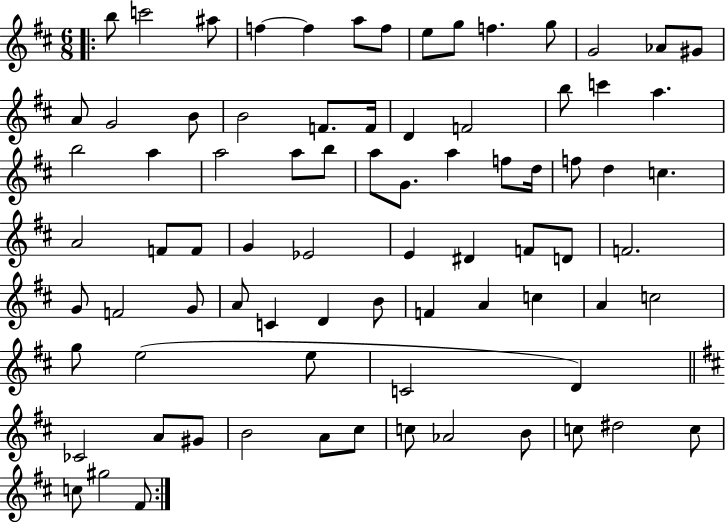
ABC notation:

X:1
T:
M:6/8
L:1/8
K:D
|: b =c'4 ^a | =f2- =f2 a =f | e g =f3 g | G4 _A ^G |
A G4 B | B4 =F3/2 =F/2 | D2 =F4 | b =c'2 a3 |
b4 a2 | a4 a b | a G3/2 a2 =f d/2 | =f d2 =c3 |
A4 =F =F | G2 _E4 | E2 ^D2 =F =D | =F6 |
G =F4 G | A =C2 D2 B | =F2 A2 =c2 | A2 =c4 |
g (e4 e | =C4 D2) ||
K:D
_C4 A ^G | B4 A c | =c _A4 B | =c ^d4 =c |
=c ^g4 F :|